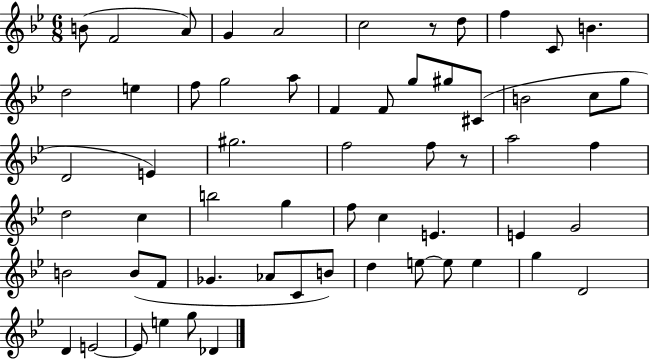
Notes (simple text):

B4/e F4/h A4/e G4/q A4/h C5/h R/e D5/e F5/q C4/e B4/q. D5/h E5/q F5/e G5/h A5/e F4/q F4/e G5/e G#5/e C#4/e B4/h C5/e G5/e D4/h E4/q G#5/h. F5/h F5/e R/e A5/h F5/q D5/h C5/q B5/h G5/q F5/e C5/q E4/q. E4/q G4/h B4/h B4/e F4/e Gb4/q. Ab4/e C4/e B4/e D5/q E5/e E5/e E5/q G5/q D4/h D4/q E4/h E4/e E5/q G5/e Db4/q